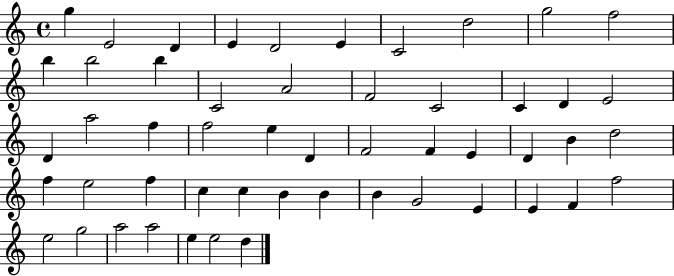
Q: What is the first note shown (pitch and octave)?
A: G5